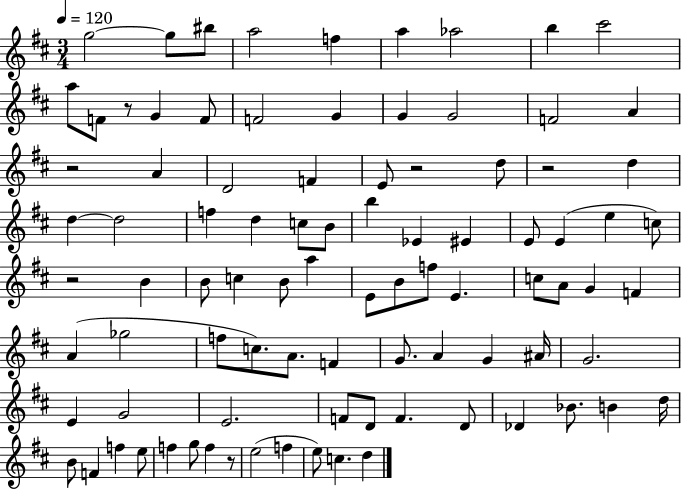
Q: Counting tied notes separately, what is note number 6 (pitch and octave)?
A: A5